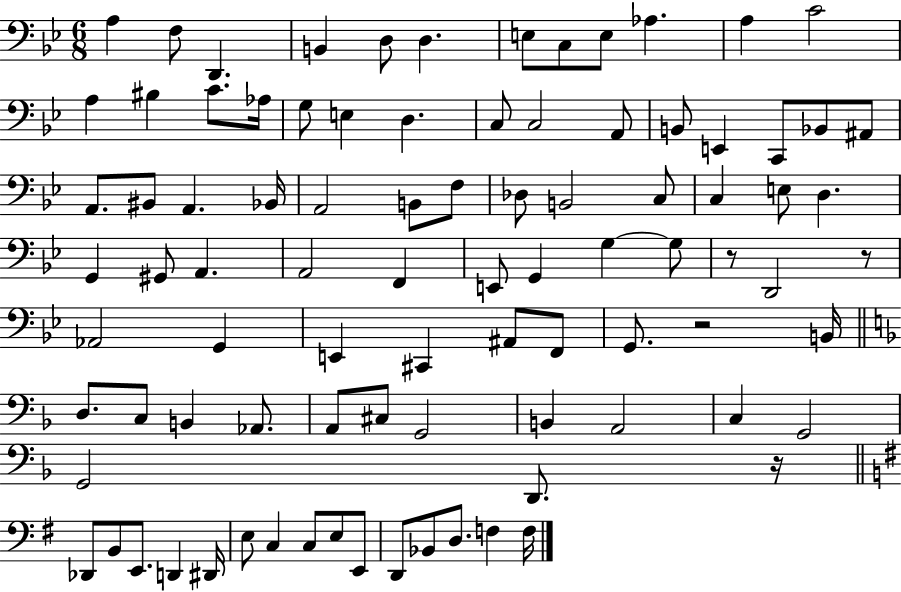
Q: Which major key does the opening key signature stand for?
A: Bb major